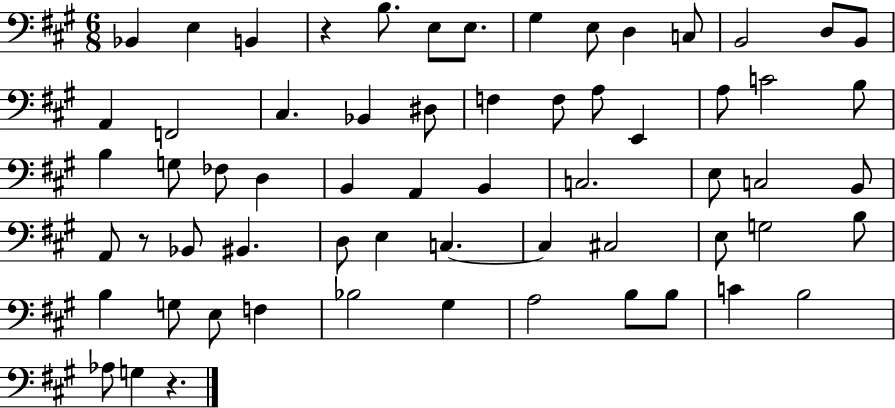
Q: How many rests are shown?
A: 3